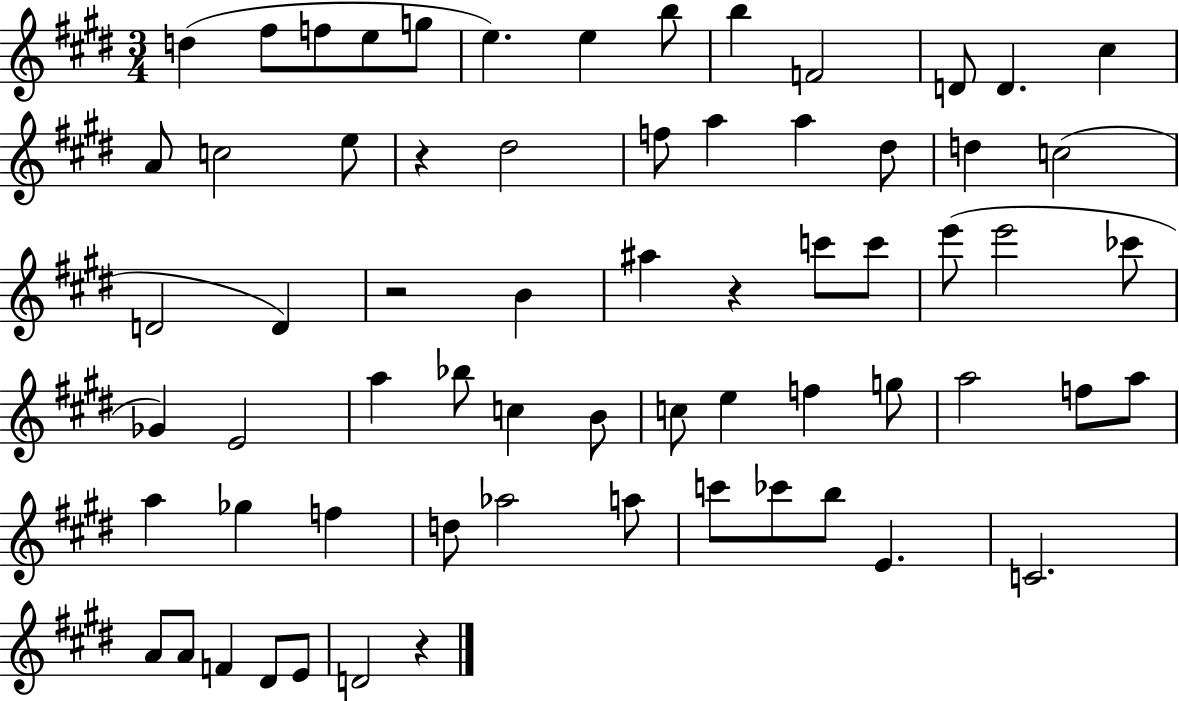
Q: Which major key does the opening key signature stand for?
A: E major